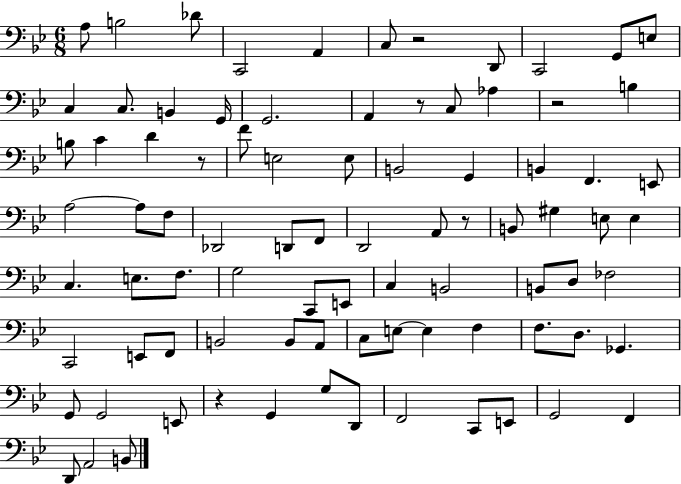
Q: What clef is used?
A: bass